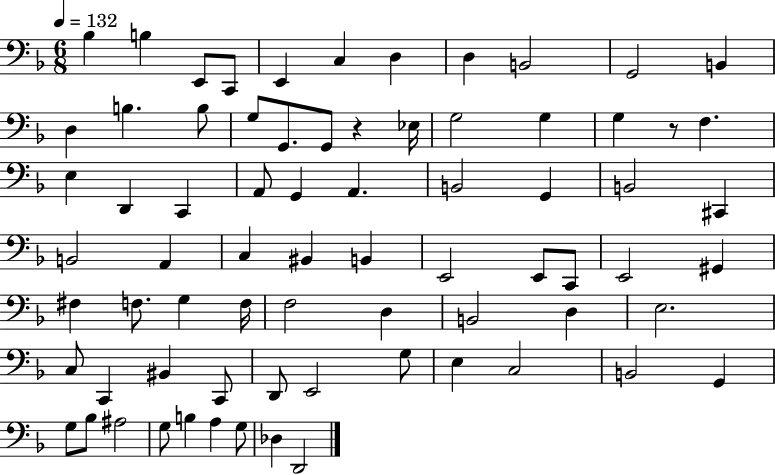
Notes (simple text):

Bb3/q B3/q E2/e C2/e E2/q C3/q D3/q D3/q B2/h G2/h B2/q D3/q B3/q. B3/e G3/e G2/e. G2/e R/q Eb3/s G3/h G3/q G3/q R/e F3/q. E3/q D2/q C2/q A2/e G2/q A2/q. B2/h G2/q B2/h C#2/q B2/h A2/q C3/q B#2/q B2/q E2/h E2/e C2/e E2/h G#2/q F#3/q F3/e. G3/q F3/s F3/h D3/q B2/h D3/q E3/h. C3/e C2/q B#2/q C2/e D2/e E2/h G3/e E3/q C3/h B2/h G2/q G3/e Bb3/e A#3/h G3/e B3/q A3/q G3/e Db3/q D2/h